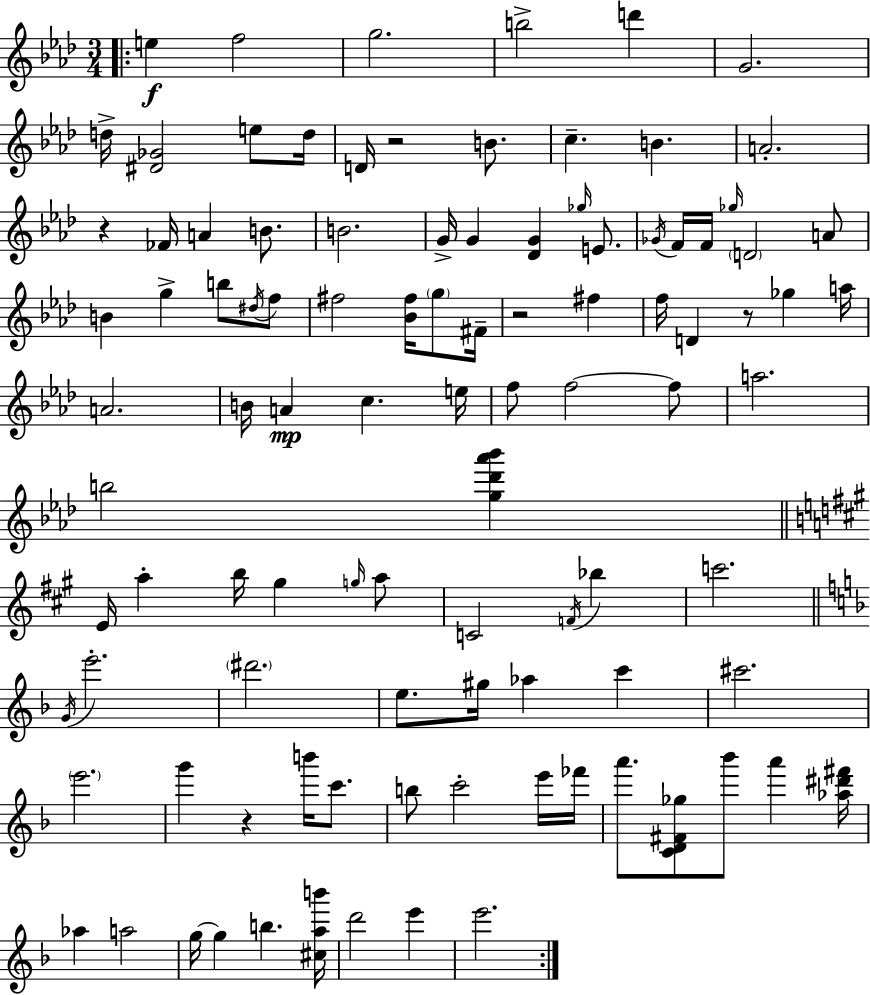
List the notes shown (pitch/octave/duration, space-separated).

E5/q F5/h G5/h. B5/h D6/q G4/h. D5/s [D#4,Gb4]/h E5/e D5/s D4/s R/h B4/e. C5/q. B4/q. A4/h. R/q Fb4/s A4/q B4/e. B4/h. G4/s G4/q [Db4,G4]/q {Gb5/s} E4/e. {Gb4/s} F4/s F4/s {Gb5/s} D4/h A4/e B4/q G5/q B5/e {D#5/s} F5/e F#5/h [Bb4,F#5]/s G5/e F#4/s R/h F#5/q F5/s D4/q R/e Gb5/q A5/s A4/h. B4/s A4/q C5/q. E5/s F5/e F5/h F5/e A5/h. B5/h [G5,Db6,Ab6,Bb6]/q E4/s A5/q B5/s G#5/q {G5/s} A5/e C4/h {F4/s} Bb5/q C6/h. {G4/s} E6/h. D#6/h. E5/e. G#5/s Ab5/q C6/q C#6/h. E6/h. G6/q R/q B6/s C6/e. B5/e C6/h E6/s Fb6/s A6/e. [C4,D4,F#4,Gb5]/e Bb6/e A6/q [Ab5,D#6,F#6]/s Ab5/q A5/h G5/s G5/q B5/q. [C#5,A5,B6]/s D6/h E6/q E6/h.